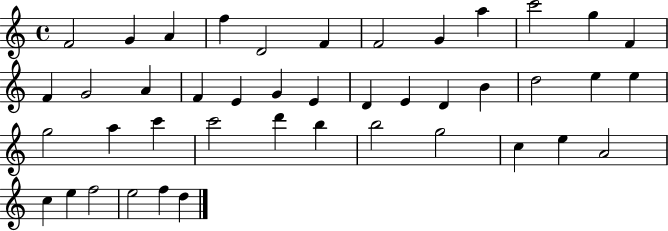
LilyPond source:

{
  \clef treble
  \time 4/4
  \defaultTimeSignature
  \key c \major
  f'2 g'4 a'4 | f''4 d'2 f'4 | f'2 g'4 a''4 | c'''2 g''4 f'4 | \break f'4 g'2 a'4 | f'4 e'4 g'4 e'4 | d'4 e'4 d'4 b'4 | d''2 e''4 e''4 | \break g''2 a''4 c'''4 | c'''2 d'''4 b''4 | b''2 g''2 | c''4 e''4 a'2 | \break c''4 e''4 f''2 | e''2 f''4 d''4 | \bar "|."
}